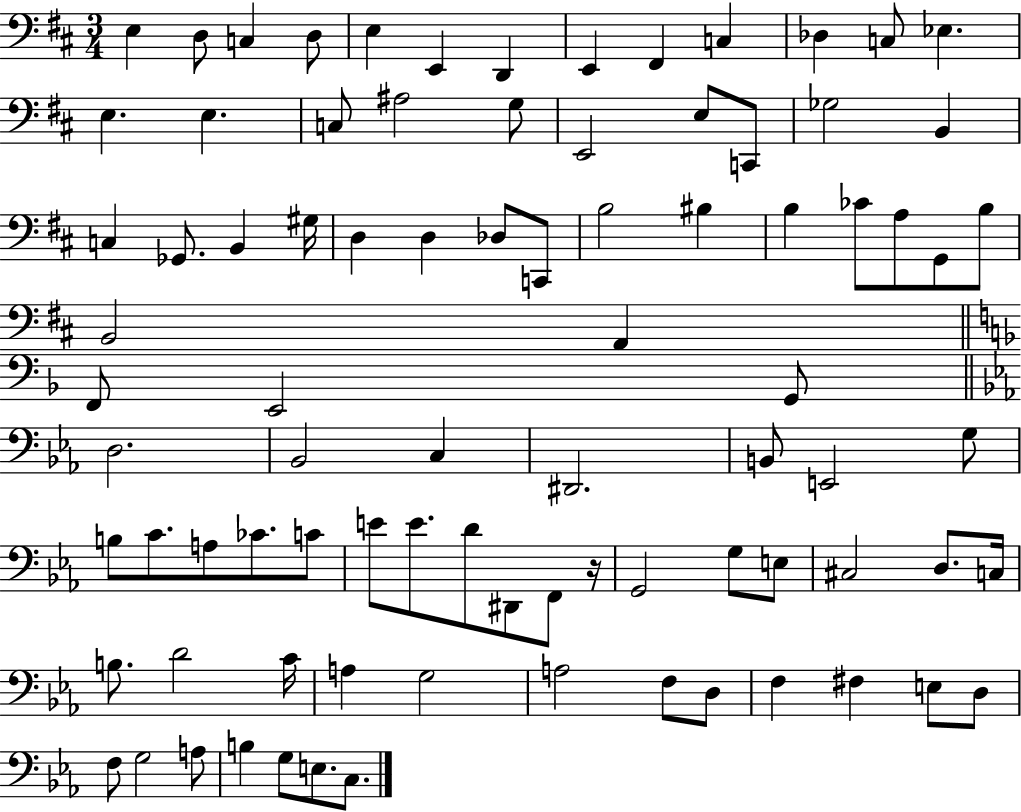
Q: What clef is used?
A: bass